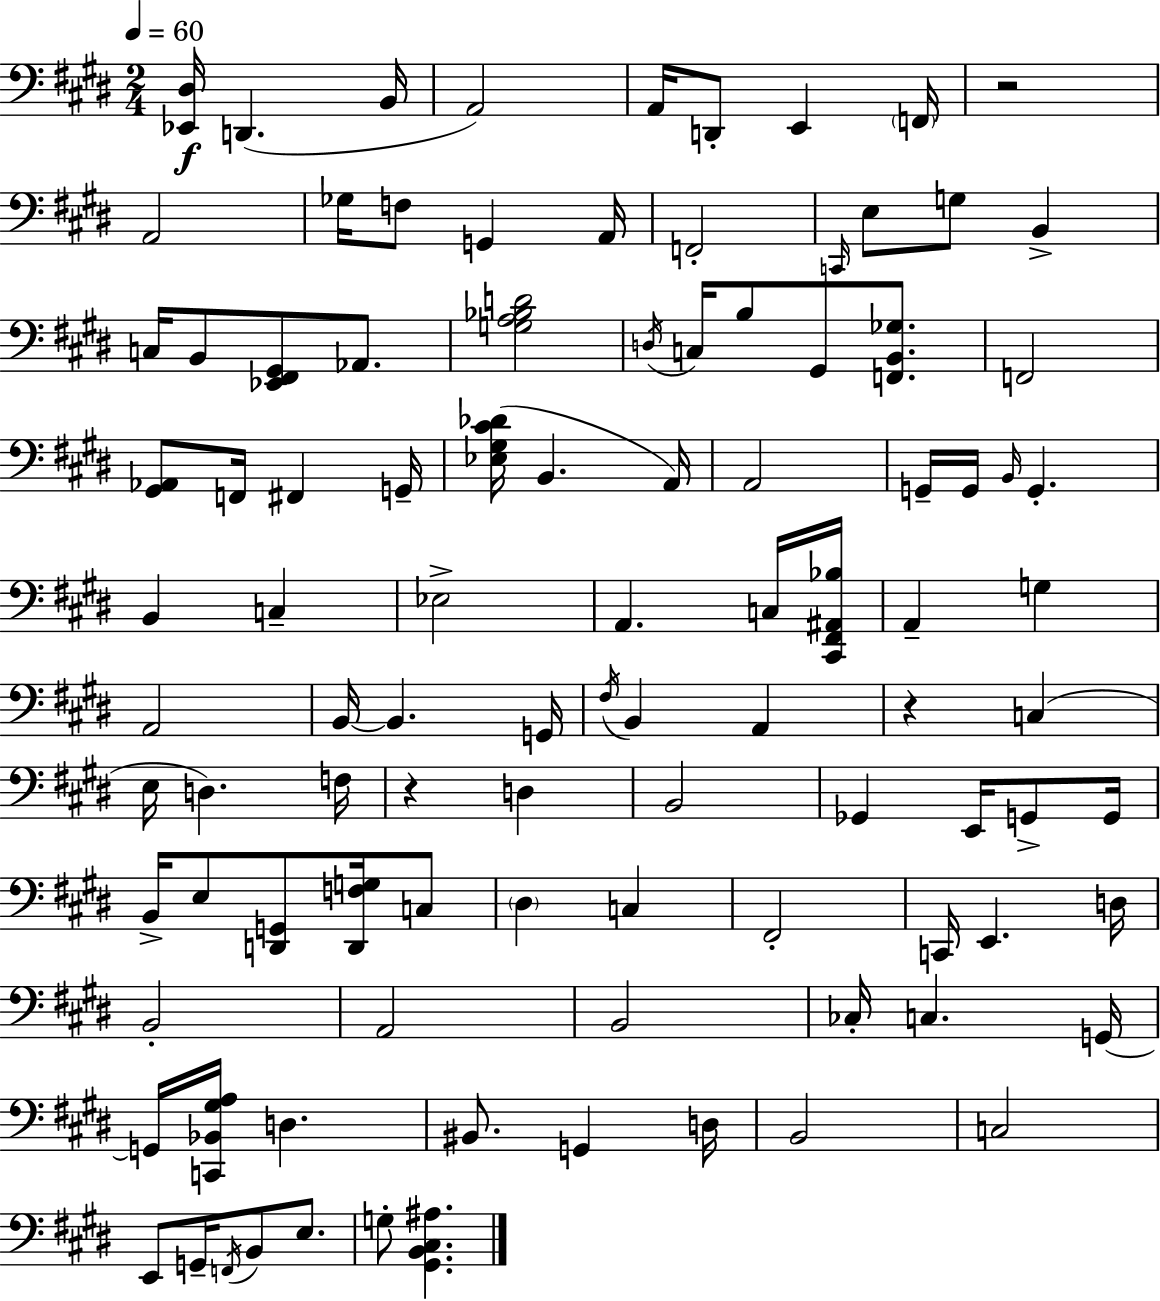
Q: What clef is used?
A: bass